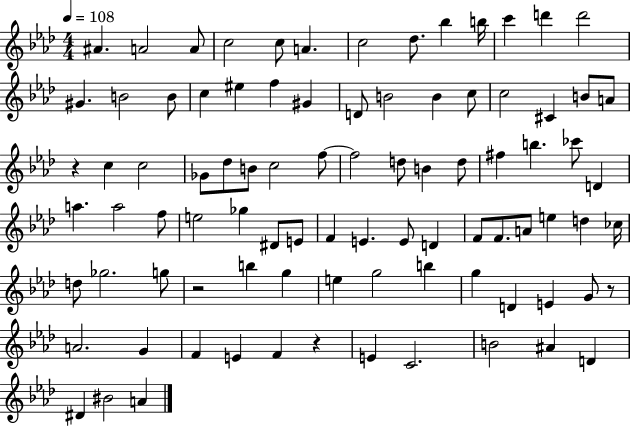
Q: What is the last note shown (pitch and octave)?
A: A4